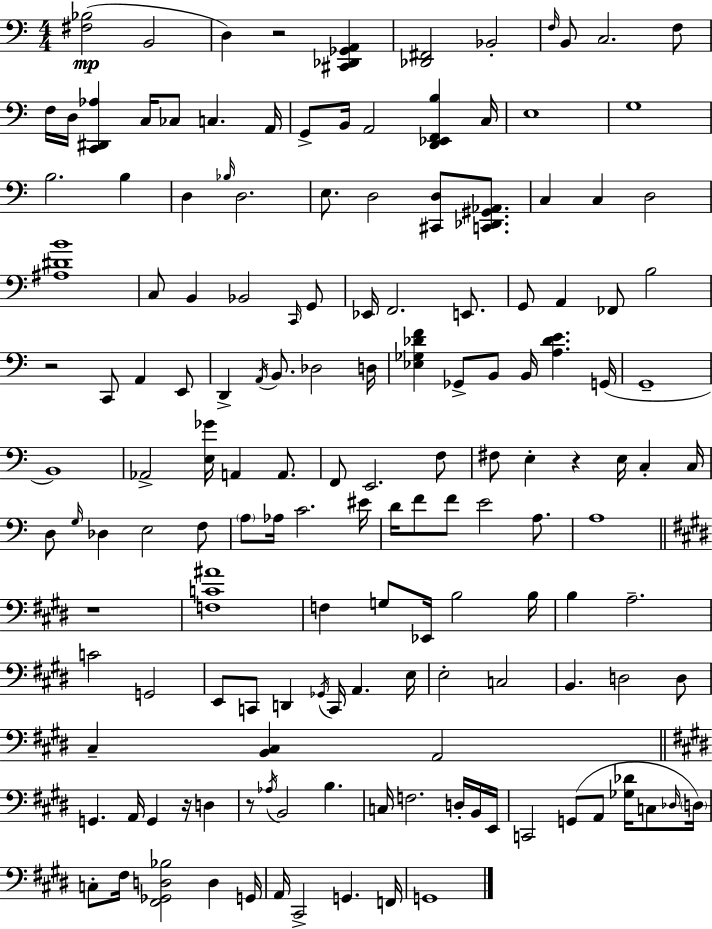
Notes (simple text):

[F#3,Bb3]/h B2/h D3/q R/h [C#2,Db2,Gb2,A2]/q [Db2,F#2]/h Bb2/h {F3/s} B2/e C3/h. F3/e F3/s D3/s [C2,D#2,Ab3]/q C3/s Cb3/e C3/q. A2/s G2/e B2/s A2/h [D2,Eb2,F2,B3]/q C3/s E3/w G3/w B3/h. B3/q D3/q {Bb3/s} D3/h. E3/e. D3/h [C#2,D3]/e [C2,Db2,G#2,Ab2]/e. C3/q C3/q D3/h [A#3,D#4,B4]/w C3/e B2/q Bb2/h {C2/s} G2/e Eb2/s F2/h. E2/e. G2/e A2/q Fb2/e B3/h R/h C2/e A2/q E2/e D2/q {A2/s} B2/e. Db3/h D3/s [Eb3,Gb3,Db4,F4]/q Gb2/e B2/e B2/s [A3,Db4,E4]/q. G2/s G2/w B2/w Ab2/h [E3,Gb4]/s A2/q A2/e. F2/e E2/h. F3/e F#3/e E3/q R/q E3/s C3/q C3/s D3/e {G3/s} Db3/q E3/h F3/e A3/e Ab3/s C4/h. E#4/s D4/s F4/e F4/e E4/h A3/e. A3/w R/w [F3,C4,A#4]/w F3/q G3/e Eb2/s B3/h B3/s B3/q A3/h. C4/h G2/h E2/e C2/e D2/q {Gb2/s} C2/s A2/q. E3/s E3/h C3/h B2/q. D3/h D3/e C#3/q [B2,C#3]/q A2/h G2/q. A2/s G2/q R/s D3/q R/e {Ab3/s} B2/h B3/q. C3/s F3/h. D3/s B2/s E2/s C2/h G2/e A2/e [Gb3,Db4]/s C3/e {Db3/s} D3/s C3/e F#3/s [F#2,Gb2,D3,Bb3]/h D3/q G2/s A2/s C#2/h G2/q. F2/s G2/w